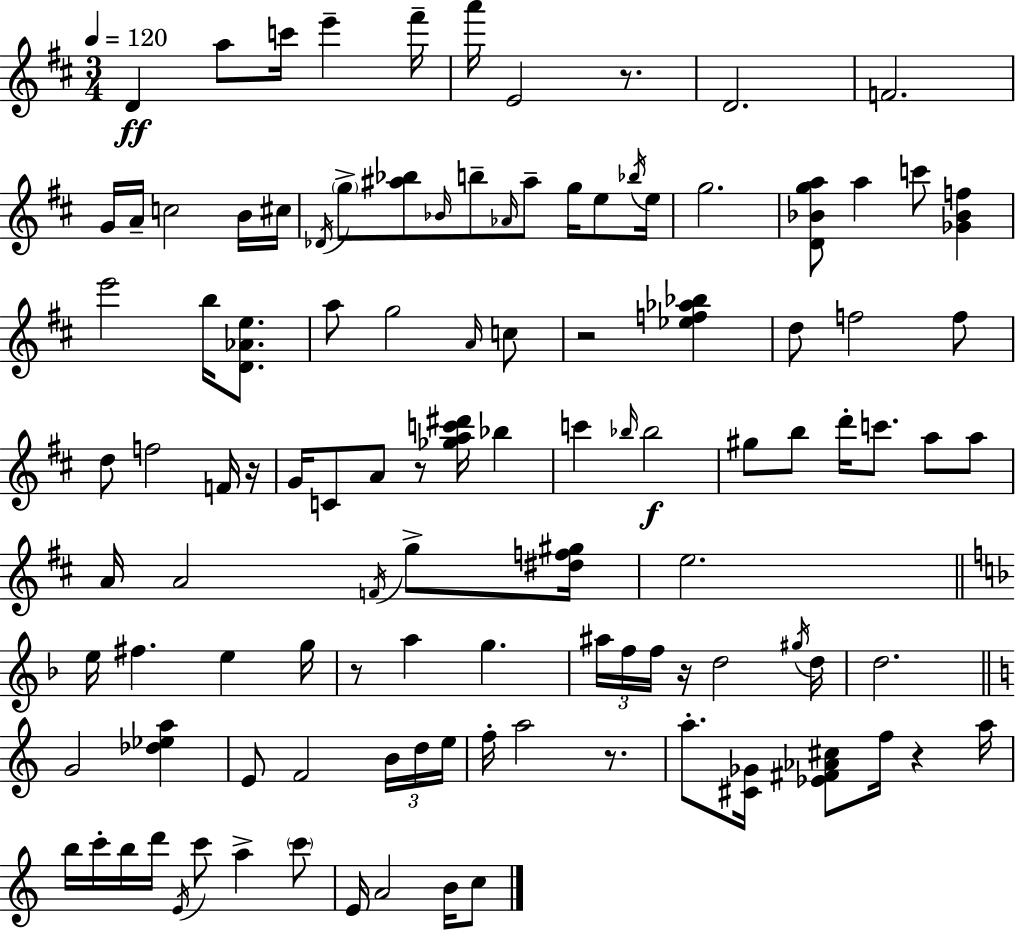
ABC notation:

X:1
T:
M:3/4
L:1/8
Q:1/4=120
K:D
!ff!D2 a =c'/2 !tenuto!e'2 !tenuto!f'/2 | a'/2 E4 z3/2 | D6 | =F6 |
G/2 !tenuto!A/2 =c4 B/2 ^c/2 | {/_D/2} !accent!g [^a_b] {_B/2} !tenuto!=b {_A/2} !tenuto!^a g/2 e {/_b/2} e/2 | g6 | [D_Bga] a2 =c' [_G_B=f]2 |
e'4 b/2 [D_Ae]3/2 | a g4 {A/2} =c | z4 [_e=f_a_b]2 | d =f4 =f |
d =f4 =F/2 z/2 | G/2 =C A z [_ga=c'^d']/2 _b2 | =c'2 {_b/2} !f!_b4 | ^g b .d'/2 =c'3/2 a a |
A/2 A4 {/=F/2} !accent!g [^d=f^g]/2 | e6 ||
K:Dm
e/2 ^f3 e2 g/2 | z a2 g3 | (3^a/2 f/2 f/2 z/2 d4 {/^g/2} d/2 | d6 ||
K:Am
G4 [_d_ea]2 | E F4 (3B/2 d/2 e/2 | .f/2 a4 z3/2 | .a3/2 [^C_G]/2 [_E^F_A^c] =f/2 z2 =a/2 |
b/2 .c'/2 b/2 d'/2 {/E/2} c' !accent!a2 c' | E/2 A4 B/2 c |]